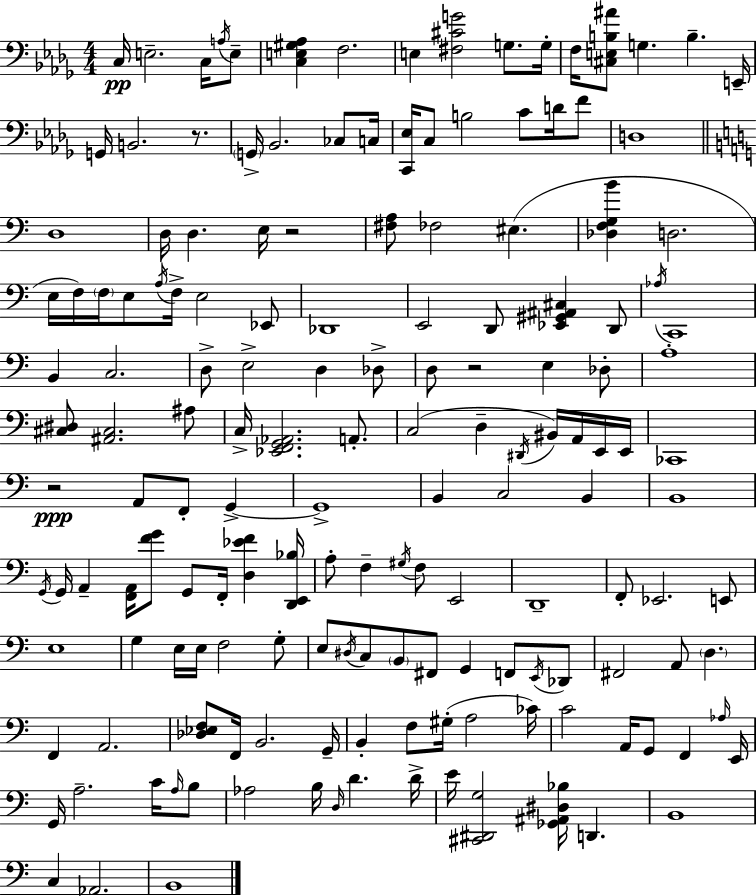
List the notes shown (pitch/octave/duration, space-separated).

C3/s E3/h. C3/s {A3/s} E3/e [C3,E3,G#3,Ab3]/q F3/h. E3/q [F#3,C#4,G4]/h G3/e. G3/s F3/s [C#3,E3,B3,A#4]/e G3/q. B3/q. E2/s G2/s B2/h. R/e. G2/s Bb2/h. Cb3/e C3/s [C2,Eb3]/s C3/e B3/h C4/e D4/s F4/e D3/w D3/w D3/s D3/q. E3/s R/h [F#3,A3]/e Fb3/h E#3/q. [Db3,F3,G3,B4]/q D3/h. E3/s F3/s F3/s E3/e {A3/s} F3/s E3/h Eb2/e Db2/w E2/h D2/e [Eb2,G#2,A#2,C#3]/q D2/e {Ab3/s} C2/w B2/q C3/h. D3/e E3/h D3/q Db3/e D3/e R/h E3/q Db3/e A3/w [C#3,D#3]/e [A#2,C#3]/h. A#3/e C3/s [Eb2,F2,G2,Ab2]/h. A2/e. C3/h D3/q {D#2/s} B#2/s A2/s E2/s E2/s Cb2/w R/h A2/e F2/e G2/q G2/w B2/q C3/h B2/q B2/w {G2/s} G2/s A2/q [F2,A2]/s [F4,G4]/e G2/e F2/s [D3,Eb4,F4]/q [D2,E2,Bb3]/s A3/e F3/q {G#3/s} F3/e E2/h D2/w F2/e Eb2/h. E2/e E3/w G3/q E3/s E3/s F3/h G3/e E3/e {D#3/s} C3/e B2/e F#2/e G2/q F2/e {E2/s} Db2/e F#2/h A2/e D3/q. F2/q A2/h. [Db3,Eb3,F3]/e F2/s B2/h. G2/s B2/q F3/e G#3/s A3/h Cb4/s C4/h A2/s G2/e F2/q {Ab3/s} E2/s G2/s A3/h. C4/s {A3/s} B3/e Ab3/h B3/s {D3/s} D4/q. D4/s E4/s [C#2,D#2,G3]/h [Gb2,A#2,D#3,Bb3]/s D2/q. B2/w C3/q Ab2/h. B2/w